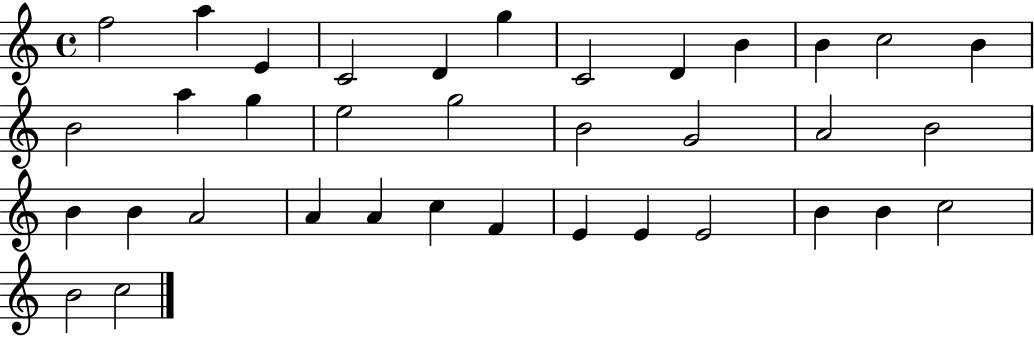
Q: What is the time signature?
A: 4/4